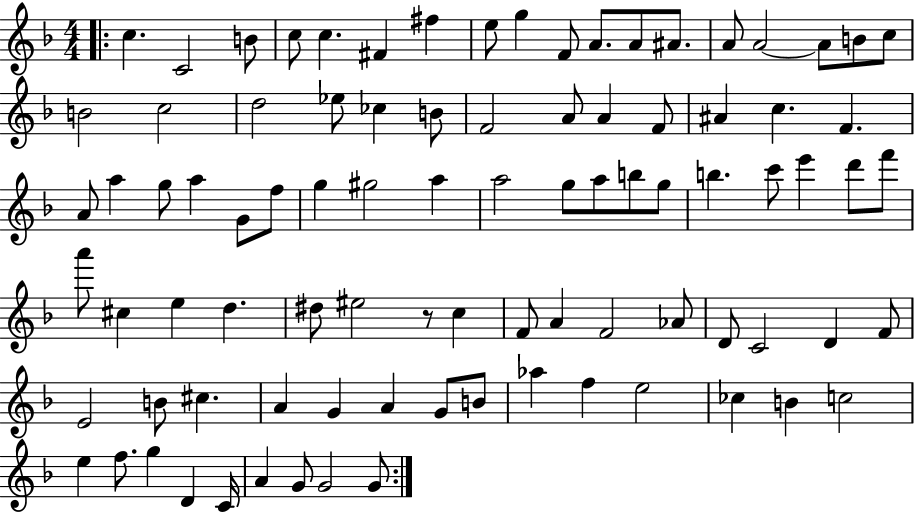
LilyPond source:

{
  \clef treble
  \numericTimeSignature
  \time 4/4
  \key f \major
  \repeat volta 2 { \bar ".|:" c''4. c'2 b'8 | c''8 c''4. fis'4 fis''4 | e''8 g''4 f'8 a'8. a'8 ais'8. | a'8 a'2~ a'8 b'8 c''8 | \break b'2 c''2 | d''2 ees''8 ces''4 b'8 | f'2 a'8 a'4 f'8 | ais'4 c''4. f'4. | \break a'8 a''4 g''8 a''4 g'8 f''8 | g''4 gis''2 a''4 | a''2 g''8 a''8 b''8 g''8 | b''4. c'''8 e'''4 d'''8 f'''8 | \break a'''8 cis''4 e''4 d''4. | dis''8 eis''2 r8 c''4 | f'8 a'4 f'2 aes'8 | d'8 c'2 d'4 f'8 | \break e'2 b'8 cis''4. | a'4 g'4 a'4 g'8 b'8 | aes''4 f''4 e''2 | ces''4 b'4 c''2 | \break e''4 f''8. g''4 d'4 c'16 | a'4 g'8 g'2 g'8 | }
}